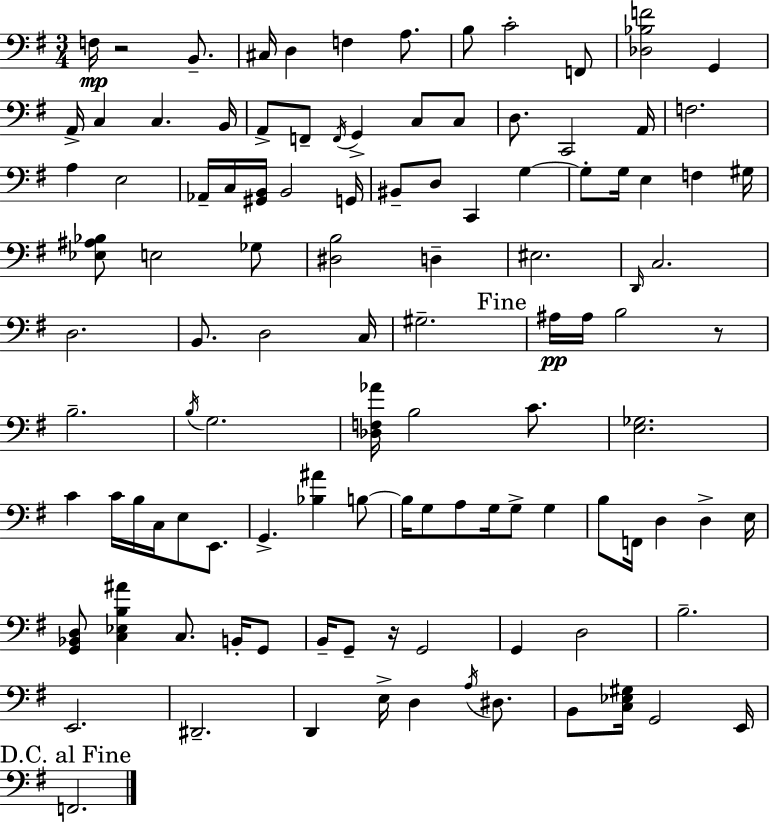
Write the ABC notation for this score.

X:1
T:
M:3/4
L:1/8
K:G clef=bass
!mp!=F,/2 z4 !tenuto!B,,3/2 | ^C,/2 D,2 =F,2 A,3/2 | B, .C4 =F,, | [_D,_B,=F]4 G,,2 |
!accent!A,,/2 C,2 C,3 B,,/2 | !accent!A,, !tenuto!=F,, {/=F,,/2} !accent!G,,2 C, C, | D,3/2 C,,4 A,,/2 | =F,6 |
A,2 E,4 | !tenuto!_A,,/2 C,/2 [^G,,B,,]/2 B,,4 =G,,/2 | !tenuto!^B,, D, C,,2 G,2- | .G, G,/2 E,2 =F,2 ^G,/2 |
[_E,^A,_B,] =E,4 _G, | [^D,B,]4 !tenuto!=D,2 | ^E,6 | {D,,/2} C,6 |
D,6 | B,,3/2 D,4 C,/2 | !tenuto!^G,6 "^Fine"| !pp!^A,/2 ^A,/2 B,4 z |
!tenuto!B,6 | {/B,/2} G,6 | [_D,=F,_A]/2 B,4 C3/2 | [E,_G,]6 |
C2 C/2 B,/2 C,/2 E, E,,3/2 | !accent!G,,3 [_B,^A]2 =B,- | B,/2 G, A, G,/2 !accent!G, G,2 | B, =F,,/2 D,2 !accent!D,2 E,/2 |
[G,,_B,,D,] [C,_E,=B,^A]2 C,3/2 .=B,,/2 G,, | !tenuto!B,,/2 !tenuto!G,, z/2 G,,4 | G,,2 D,4 | !tenuto!B,6 |
E,,6 | !tenuto!^D,,6 | D,,2 !accent!E,/2 D,2 {/A,/2} ^D,3/2 | B,, [C,_E,^G,]/2 =G,,4 =E,,/2 |
=F,,6 "^D.C. al Fine"|]